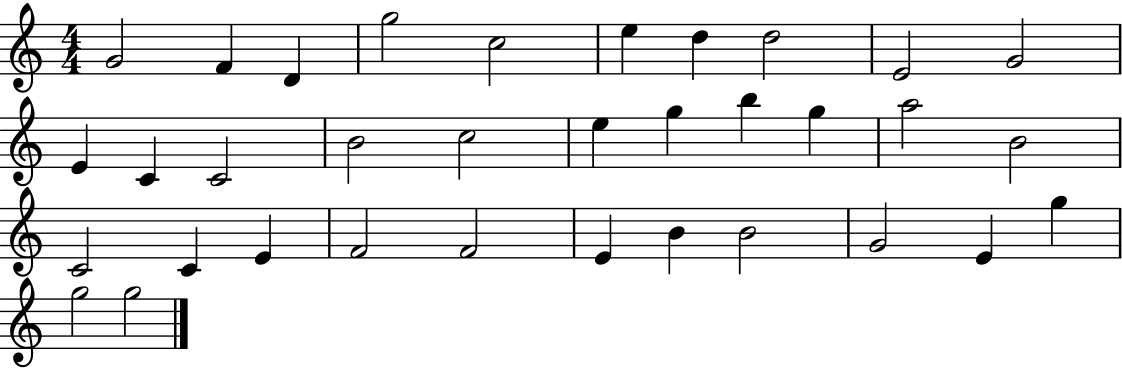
X:1
T:
M:4/4
L:1/8
K:C
G4 F2 D2 | g4 c4 | e2 d2 d4 | E4 G4 |
E2 C2 C4 | B4 c4 | e2 g2 b2 g2 | a4 B4 |
C4 C2 E2 | F4 F4 | E2 B2 B4 | G4 E2 g2 |
g4 g4 |]